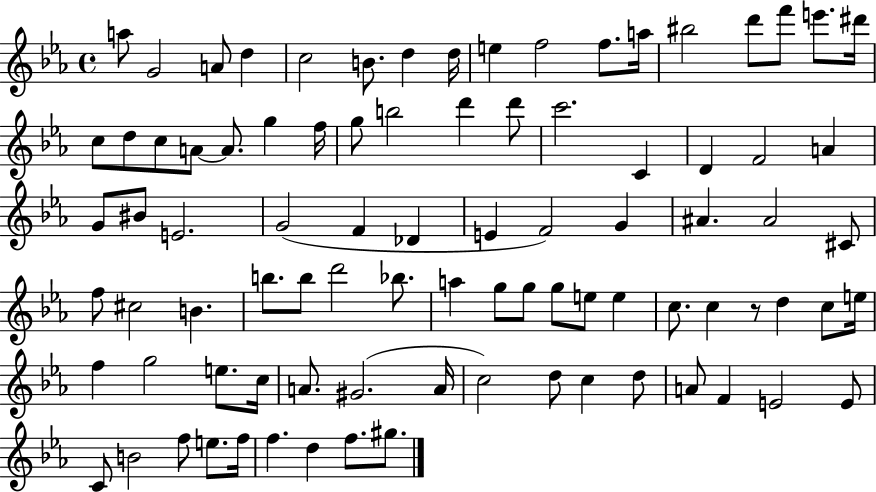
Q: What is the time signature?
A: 4/4